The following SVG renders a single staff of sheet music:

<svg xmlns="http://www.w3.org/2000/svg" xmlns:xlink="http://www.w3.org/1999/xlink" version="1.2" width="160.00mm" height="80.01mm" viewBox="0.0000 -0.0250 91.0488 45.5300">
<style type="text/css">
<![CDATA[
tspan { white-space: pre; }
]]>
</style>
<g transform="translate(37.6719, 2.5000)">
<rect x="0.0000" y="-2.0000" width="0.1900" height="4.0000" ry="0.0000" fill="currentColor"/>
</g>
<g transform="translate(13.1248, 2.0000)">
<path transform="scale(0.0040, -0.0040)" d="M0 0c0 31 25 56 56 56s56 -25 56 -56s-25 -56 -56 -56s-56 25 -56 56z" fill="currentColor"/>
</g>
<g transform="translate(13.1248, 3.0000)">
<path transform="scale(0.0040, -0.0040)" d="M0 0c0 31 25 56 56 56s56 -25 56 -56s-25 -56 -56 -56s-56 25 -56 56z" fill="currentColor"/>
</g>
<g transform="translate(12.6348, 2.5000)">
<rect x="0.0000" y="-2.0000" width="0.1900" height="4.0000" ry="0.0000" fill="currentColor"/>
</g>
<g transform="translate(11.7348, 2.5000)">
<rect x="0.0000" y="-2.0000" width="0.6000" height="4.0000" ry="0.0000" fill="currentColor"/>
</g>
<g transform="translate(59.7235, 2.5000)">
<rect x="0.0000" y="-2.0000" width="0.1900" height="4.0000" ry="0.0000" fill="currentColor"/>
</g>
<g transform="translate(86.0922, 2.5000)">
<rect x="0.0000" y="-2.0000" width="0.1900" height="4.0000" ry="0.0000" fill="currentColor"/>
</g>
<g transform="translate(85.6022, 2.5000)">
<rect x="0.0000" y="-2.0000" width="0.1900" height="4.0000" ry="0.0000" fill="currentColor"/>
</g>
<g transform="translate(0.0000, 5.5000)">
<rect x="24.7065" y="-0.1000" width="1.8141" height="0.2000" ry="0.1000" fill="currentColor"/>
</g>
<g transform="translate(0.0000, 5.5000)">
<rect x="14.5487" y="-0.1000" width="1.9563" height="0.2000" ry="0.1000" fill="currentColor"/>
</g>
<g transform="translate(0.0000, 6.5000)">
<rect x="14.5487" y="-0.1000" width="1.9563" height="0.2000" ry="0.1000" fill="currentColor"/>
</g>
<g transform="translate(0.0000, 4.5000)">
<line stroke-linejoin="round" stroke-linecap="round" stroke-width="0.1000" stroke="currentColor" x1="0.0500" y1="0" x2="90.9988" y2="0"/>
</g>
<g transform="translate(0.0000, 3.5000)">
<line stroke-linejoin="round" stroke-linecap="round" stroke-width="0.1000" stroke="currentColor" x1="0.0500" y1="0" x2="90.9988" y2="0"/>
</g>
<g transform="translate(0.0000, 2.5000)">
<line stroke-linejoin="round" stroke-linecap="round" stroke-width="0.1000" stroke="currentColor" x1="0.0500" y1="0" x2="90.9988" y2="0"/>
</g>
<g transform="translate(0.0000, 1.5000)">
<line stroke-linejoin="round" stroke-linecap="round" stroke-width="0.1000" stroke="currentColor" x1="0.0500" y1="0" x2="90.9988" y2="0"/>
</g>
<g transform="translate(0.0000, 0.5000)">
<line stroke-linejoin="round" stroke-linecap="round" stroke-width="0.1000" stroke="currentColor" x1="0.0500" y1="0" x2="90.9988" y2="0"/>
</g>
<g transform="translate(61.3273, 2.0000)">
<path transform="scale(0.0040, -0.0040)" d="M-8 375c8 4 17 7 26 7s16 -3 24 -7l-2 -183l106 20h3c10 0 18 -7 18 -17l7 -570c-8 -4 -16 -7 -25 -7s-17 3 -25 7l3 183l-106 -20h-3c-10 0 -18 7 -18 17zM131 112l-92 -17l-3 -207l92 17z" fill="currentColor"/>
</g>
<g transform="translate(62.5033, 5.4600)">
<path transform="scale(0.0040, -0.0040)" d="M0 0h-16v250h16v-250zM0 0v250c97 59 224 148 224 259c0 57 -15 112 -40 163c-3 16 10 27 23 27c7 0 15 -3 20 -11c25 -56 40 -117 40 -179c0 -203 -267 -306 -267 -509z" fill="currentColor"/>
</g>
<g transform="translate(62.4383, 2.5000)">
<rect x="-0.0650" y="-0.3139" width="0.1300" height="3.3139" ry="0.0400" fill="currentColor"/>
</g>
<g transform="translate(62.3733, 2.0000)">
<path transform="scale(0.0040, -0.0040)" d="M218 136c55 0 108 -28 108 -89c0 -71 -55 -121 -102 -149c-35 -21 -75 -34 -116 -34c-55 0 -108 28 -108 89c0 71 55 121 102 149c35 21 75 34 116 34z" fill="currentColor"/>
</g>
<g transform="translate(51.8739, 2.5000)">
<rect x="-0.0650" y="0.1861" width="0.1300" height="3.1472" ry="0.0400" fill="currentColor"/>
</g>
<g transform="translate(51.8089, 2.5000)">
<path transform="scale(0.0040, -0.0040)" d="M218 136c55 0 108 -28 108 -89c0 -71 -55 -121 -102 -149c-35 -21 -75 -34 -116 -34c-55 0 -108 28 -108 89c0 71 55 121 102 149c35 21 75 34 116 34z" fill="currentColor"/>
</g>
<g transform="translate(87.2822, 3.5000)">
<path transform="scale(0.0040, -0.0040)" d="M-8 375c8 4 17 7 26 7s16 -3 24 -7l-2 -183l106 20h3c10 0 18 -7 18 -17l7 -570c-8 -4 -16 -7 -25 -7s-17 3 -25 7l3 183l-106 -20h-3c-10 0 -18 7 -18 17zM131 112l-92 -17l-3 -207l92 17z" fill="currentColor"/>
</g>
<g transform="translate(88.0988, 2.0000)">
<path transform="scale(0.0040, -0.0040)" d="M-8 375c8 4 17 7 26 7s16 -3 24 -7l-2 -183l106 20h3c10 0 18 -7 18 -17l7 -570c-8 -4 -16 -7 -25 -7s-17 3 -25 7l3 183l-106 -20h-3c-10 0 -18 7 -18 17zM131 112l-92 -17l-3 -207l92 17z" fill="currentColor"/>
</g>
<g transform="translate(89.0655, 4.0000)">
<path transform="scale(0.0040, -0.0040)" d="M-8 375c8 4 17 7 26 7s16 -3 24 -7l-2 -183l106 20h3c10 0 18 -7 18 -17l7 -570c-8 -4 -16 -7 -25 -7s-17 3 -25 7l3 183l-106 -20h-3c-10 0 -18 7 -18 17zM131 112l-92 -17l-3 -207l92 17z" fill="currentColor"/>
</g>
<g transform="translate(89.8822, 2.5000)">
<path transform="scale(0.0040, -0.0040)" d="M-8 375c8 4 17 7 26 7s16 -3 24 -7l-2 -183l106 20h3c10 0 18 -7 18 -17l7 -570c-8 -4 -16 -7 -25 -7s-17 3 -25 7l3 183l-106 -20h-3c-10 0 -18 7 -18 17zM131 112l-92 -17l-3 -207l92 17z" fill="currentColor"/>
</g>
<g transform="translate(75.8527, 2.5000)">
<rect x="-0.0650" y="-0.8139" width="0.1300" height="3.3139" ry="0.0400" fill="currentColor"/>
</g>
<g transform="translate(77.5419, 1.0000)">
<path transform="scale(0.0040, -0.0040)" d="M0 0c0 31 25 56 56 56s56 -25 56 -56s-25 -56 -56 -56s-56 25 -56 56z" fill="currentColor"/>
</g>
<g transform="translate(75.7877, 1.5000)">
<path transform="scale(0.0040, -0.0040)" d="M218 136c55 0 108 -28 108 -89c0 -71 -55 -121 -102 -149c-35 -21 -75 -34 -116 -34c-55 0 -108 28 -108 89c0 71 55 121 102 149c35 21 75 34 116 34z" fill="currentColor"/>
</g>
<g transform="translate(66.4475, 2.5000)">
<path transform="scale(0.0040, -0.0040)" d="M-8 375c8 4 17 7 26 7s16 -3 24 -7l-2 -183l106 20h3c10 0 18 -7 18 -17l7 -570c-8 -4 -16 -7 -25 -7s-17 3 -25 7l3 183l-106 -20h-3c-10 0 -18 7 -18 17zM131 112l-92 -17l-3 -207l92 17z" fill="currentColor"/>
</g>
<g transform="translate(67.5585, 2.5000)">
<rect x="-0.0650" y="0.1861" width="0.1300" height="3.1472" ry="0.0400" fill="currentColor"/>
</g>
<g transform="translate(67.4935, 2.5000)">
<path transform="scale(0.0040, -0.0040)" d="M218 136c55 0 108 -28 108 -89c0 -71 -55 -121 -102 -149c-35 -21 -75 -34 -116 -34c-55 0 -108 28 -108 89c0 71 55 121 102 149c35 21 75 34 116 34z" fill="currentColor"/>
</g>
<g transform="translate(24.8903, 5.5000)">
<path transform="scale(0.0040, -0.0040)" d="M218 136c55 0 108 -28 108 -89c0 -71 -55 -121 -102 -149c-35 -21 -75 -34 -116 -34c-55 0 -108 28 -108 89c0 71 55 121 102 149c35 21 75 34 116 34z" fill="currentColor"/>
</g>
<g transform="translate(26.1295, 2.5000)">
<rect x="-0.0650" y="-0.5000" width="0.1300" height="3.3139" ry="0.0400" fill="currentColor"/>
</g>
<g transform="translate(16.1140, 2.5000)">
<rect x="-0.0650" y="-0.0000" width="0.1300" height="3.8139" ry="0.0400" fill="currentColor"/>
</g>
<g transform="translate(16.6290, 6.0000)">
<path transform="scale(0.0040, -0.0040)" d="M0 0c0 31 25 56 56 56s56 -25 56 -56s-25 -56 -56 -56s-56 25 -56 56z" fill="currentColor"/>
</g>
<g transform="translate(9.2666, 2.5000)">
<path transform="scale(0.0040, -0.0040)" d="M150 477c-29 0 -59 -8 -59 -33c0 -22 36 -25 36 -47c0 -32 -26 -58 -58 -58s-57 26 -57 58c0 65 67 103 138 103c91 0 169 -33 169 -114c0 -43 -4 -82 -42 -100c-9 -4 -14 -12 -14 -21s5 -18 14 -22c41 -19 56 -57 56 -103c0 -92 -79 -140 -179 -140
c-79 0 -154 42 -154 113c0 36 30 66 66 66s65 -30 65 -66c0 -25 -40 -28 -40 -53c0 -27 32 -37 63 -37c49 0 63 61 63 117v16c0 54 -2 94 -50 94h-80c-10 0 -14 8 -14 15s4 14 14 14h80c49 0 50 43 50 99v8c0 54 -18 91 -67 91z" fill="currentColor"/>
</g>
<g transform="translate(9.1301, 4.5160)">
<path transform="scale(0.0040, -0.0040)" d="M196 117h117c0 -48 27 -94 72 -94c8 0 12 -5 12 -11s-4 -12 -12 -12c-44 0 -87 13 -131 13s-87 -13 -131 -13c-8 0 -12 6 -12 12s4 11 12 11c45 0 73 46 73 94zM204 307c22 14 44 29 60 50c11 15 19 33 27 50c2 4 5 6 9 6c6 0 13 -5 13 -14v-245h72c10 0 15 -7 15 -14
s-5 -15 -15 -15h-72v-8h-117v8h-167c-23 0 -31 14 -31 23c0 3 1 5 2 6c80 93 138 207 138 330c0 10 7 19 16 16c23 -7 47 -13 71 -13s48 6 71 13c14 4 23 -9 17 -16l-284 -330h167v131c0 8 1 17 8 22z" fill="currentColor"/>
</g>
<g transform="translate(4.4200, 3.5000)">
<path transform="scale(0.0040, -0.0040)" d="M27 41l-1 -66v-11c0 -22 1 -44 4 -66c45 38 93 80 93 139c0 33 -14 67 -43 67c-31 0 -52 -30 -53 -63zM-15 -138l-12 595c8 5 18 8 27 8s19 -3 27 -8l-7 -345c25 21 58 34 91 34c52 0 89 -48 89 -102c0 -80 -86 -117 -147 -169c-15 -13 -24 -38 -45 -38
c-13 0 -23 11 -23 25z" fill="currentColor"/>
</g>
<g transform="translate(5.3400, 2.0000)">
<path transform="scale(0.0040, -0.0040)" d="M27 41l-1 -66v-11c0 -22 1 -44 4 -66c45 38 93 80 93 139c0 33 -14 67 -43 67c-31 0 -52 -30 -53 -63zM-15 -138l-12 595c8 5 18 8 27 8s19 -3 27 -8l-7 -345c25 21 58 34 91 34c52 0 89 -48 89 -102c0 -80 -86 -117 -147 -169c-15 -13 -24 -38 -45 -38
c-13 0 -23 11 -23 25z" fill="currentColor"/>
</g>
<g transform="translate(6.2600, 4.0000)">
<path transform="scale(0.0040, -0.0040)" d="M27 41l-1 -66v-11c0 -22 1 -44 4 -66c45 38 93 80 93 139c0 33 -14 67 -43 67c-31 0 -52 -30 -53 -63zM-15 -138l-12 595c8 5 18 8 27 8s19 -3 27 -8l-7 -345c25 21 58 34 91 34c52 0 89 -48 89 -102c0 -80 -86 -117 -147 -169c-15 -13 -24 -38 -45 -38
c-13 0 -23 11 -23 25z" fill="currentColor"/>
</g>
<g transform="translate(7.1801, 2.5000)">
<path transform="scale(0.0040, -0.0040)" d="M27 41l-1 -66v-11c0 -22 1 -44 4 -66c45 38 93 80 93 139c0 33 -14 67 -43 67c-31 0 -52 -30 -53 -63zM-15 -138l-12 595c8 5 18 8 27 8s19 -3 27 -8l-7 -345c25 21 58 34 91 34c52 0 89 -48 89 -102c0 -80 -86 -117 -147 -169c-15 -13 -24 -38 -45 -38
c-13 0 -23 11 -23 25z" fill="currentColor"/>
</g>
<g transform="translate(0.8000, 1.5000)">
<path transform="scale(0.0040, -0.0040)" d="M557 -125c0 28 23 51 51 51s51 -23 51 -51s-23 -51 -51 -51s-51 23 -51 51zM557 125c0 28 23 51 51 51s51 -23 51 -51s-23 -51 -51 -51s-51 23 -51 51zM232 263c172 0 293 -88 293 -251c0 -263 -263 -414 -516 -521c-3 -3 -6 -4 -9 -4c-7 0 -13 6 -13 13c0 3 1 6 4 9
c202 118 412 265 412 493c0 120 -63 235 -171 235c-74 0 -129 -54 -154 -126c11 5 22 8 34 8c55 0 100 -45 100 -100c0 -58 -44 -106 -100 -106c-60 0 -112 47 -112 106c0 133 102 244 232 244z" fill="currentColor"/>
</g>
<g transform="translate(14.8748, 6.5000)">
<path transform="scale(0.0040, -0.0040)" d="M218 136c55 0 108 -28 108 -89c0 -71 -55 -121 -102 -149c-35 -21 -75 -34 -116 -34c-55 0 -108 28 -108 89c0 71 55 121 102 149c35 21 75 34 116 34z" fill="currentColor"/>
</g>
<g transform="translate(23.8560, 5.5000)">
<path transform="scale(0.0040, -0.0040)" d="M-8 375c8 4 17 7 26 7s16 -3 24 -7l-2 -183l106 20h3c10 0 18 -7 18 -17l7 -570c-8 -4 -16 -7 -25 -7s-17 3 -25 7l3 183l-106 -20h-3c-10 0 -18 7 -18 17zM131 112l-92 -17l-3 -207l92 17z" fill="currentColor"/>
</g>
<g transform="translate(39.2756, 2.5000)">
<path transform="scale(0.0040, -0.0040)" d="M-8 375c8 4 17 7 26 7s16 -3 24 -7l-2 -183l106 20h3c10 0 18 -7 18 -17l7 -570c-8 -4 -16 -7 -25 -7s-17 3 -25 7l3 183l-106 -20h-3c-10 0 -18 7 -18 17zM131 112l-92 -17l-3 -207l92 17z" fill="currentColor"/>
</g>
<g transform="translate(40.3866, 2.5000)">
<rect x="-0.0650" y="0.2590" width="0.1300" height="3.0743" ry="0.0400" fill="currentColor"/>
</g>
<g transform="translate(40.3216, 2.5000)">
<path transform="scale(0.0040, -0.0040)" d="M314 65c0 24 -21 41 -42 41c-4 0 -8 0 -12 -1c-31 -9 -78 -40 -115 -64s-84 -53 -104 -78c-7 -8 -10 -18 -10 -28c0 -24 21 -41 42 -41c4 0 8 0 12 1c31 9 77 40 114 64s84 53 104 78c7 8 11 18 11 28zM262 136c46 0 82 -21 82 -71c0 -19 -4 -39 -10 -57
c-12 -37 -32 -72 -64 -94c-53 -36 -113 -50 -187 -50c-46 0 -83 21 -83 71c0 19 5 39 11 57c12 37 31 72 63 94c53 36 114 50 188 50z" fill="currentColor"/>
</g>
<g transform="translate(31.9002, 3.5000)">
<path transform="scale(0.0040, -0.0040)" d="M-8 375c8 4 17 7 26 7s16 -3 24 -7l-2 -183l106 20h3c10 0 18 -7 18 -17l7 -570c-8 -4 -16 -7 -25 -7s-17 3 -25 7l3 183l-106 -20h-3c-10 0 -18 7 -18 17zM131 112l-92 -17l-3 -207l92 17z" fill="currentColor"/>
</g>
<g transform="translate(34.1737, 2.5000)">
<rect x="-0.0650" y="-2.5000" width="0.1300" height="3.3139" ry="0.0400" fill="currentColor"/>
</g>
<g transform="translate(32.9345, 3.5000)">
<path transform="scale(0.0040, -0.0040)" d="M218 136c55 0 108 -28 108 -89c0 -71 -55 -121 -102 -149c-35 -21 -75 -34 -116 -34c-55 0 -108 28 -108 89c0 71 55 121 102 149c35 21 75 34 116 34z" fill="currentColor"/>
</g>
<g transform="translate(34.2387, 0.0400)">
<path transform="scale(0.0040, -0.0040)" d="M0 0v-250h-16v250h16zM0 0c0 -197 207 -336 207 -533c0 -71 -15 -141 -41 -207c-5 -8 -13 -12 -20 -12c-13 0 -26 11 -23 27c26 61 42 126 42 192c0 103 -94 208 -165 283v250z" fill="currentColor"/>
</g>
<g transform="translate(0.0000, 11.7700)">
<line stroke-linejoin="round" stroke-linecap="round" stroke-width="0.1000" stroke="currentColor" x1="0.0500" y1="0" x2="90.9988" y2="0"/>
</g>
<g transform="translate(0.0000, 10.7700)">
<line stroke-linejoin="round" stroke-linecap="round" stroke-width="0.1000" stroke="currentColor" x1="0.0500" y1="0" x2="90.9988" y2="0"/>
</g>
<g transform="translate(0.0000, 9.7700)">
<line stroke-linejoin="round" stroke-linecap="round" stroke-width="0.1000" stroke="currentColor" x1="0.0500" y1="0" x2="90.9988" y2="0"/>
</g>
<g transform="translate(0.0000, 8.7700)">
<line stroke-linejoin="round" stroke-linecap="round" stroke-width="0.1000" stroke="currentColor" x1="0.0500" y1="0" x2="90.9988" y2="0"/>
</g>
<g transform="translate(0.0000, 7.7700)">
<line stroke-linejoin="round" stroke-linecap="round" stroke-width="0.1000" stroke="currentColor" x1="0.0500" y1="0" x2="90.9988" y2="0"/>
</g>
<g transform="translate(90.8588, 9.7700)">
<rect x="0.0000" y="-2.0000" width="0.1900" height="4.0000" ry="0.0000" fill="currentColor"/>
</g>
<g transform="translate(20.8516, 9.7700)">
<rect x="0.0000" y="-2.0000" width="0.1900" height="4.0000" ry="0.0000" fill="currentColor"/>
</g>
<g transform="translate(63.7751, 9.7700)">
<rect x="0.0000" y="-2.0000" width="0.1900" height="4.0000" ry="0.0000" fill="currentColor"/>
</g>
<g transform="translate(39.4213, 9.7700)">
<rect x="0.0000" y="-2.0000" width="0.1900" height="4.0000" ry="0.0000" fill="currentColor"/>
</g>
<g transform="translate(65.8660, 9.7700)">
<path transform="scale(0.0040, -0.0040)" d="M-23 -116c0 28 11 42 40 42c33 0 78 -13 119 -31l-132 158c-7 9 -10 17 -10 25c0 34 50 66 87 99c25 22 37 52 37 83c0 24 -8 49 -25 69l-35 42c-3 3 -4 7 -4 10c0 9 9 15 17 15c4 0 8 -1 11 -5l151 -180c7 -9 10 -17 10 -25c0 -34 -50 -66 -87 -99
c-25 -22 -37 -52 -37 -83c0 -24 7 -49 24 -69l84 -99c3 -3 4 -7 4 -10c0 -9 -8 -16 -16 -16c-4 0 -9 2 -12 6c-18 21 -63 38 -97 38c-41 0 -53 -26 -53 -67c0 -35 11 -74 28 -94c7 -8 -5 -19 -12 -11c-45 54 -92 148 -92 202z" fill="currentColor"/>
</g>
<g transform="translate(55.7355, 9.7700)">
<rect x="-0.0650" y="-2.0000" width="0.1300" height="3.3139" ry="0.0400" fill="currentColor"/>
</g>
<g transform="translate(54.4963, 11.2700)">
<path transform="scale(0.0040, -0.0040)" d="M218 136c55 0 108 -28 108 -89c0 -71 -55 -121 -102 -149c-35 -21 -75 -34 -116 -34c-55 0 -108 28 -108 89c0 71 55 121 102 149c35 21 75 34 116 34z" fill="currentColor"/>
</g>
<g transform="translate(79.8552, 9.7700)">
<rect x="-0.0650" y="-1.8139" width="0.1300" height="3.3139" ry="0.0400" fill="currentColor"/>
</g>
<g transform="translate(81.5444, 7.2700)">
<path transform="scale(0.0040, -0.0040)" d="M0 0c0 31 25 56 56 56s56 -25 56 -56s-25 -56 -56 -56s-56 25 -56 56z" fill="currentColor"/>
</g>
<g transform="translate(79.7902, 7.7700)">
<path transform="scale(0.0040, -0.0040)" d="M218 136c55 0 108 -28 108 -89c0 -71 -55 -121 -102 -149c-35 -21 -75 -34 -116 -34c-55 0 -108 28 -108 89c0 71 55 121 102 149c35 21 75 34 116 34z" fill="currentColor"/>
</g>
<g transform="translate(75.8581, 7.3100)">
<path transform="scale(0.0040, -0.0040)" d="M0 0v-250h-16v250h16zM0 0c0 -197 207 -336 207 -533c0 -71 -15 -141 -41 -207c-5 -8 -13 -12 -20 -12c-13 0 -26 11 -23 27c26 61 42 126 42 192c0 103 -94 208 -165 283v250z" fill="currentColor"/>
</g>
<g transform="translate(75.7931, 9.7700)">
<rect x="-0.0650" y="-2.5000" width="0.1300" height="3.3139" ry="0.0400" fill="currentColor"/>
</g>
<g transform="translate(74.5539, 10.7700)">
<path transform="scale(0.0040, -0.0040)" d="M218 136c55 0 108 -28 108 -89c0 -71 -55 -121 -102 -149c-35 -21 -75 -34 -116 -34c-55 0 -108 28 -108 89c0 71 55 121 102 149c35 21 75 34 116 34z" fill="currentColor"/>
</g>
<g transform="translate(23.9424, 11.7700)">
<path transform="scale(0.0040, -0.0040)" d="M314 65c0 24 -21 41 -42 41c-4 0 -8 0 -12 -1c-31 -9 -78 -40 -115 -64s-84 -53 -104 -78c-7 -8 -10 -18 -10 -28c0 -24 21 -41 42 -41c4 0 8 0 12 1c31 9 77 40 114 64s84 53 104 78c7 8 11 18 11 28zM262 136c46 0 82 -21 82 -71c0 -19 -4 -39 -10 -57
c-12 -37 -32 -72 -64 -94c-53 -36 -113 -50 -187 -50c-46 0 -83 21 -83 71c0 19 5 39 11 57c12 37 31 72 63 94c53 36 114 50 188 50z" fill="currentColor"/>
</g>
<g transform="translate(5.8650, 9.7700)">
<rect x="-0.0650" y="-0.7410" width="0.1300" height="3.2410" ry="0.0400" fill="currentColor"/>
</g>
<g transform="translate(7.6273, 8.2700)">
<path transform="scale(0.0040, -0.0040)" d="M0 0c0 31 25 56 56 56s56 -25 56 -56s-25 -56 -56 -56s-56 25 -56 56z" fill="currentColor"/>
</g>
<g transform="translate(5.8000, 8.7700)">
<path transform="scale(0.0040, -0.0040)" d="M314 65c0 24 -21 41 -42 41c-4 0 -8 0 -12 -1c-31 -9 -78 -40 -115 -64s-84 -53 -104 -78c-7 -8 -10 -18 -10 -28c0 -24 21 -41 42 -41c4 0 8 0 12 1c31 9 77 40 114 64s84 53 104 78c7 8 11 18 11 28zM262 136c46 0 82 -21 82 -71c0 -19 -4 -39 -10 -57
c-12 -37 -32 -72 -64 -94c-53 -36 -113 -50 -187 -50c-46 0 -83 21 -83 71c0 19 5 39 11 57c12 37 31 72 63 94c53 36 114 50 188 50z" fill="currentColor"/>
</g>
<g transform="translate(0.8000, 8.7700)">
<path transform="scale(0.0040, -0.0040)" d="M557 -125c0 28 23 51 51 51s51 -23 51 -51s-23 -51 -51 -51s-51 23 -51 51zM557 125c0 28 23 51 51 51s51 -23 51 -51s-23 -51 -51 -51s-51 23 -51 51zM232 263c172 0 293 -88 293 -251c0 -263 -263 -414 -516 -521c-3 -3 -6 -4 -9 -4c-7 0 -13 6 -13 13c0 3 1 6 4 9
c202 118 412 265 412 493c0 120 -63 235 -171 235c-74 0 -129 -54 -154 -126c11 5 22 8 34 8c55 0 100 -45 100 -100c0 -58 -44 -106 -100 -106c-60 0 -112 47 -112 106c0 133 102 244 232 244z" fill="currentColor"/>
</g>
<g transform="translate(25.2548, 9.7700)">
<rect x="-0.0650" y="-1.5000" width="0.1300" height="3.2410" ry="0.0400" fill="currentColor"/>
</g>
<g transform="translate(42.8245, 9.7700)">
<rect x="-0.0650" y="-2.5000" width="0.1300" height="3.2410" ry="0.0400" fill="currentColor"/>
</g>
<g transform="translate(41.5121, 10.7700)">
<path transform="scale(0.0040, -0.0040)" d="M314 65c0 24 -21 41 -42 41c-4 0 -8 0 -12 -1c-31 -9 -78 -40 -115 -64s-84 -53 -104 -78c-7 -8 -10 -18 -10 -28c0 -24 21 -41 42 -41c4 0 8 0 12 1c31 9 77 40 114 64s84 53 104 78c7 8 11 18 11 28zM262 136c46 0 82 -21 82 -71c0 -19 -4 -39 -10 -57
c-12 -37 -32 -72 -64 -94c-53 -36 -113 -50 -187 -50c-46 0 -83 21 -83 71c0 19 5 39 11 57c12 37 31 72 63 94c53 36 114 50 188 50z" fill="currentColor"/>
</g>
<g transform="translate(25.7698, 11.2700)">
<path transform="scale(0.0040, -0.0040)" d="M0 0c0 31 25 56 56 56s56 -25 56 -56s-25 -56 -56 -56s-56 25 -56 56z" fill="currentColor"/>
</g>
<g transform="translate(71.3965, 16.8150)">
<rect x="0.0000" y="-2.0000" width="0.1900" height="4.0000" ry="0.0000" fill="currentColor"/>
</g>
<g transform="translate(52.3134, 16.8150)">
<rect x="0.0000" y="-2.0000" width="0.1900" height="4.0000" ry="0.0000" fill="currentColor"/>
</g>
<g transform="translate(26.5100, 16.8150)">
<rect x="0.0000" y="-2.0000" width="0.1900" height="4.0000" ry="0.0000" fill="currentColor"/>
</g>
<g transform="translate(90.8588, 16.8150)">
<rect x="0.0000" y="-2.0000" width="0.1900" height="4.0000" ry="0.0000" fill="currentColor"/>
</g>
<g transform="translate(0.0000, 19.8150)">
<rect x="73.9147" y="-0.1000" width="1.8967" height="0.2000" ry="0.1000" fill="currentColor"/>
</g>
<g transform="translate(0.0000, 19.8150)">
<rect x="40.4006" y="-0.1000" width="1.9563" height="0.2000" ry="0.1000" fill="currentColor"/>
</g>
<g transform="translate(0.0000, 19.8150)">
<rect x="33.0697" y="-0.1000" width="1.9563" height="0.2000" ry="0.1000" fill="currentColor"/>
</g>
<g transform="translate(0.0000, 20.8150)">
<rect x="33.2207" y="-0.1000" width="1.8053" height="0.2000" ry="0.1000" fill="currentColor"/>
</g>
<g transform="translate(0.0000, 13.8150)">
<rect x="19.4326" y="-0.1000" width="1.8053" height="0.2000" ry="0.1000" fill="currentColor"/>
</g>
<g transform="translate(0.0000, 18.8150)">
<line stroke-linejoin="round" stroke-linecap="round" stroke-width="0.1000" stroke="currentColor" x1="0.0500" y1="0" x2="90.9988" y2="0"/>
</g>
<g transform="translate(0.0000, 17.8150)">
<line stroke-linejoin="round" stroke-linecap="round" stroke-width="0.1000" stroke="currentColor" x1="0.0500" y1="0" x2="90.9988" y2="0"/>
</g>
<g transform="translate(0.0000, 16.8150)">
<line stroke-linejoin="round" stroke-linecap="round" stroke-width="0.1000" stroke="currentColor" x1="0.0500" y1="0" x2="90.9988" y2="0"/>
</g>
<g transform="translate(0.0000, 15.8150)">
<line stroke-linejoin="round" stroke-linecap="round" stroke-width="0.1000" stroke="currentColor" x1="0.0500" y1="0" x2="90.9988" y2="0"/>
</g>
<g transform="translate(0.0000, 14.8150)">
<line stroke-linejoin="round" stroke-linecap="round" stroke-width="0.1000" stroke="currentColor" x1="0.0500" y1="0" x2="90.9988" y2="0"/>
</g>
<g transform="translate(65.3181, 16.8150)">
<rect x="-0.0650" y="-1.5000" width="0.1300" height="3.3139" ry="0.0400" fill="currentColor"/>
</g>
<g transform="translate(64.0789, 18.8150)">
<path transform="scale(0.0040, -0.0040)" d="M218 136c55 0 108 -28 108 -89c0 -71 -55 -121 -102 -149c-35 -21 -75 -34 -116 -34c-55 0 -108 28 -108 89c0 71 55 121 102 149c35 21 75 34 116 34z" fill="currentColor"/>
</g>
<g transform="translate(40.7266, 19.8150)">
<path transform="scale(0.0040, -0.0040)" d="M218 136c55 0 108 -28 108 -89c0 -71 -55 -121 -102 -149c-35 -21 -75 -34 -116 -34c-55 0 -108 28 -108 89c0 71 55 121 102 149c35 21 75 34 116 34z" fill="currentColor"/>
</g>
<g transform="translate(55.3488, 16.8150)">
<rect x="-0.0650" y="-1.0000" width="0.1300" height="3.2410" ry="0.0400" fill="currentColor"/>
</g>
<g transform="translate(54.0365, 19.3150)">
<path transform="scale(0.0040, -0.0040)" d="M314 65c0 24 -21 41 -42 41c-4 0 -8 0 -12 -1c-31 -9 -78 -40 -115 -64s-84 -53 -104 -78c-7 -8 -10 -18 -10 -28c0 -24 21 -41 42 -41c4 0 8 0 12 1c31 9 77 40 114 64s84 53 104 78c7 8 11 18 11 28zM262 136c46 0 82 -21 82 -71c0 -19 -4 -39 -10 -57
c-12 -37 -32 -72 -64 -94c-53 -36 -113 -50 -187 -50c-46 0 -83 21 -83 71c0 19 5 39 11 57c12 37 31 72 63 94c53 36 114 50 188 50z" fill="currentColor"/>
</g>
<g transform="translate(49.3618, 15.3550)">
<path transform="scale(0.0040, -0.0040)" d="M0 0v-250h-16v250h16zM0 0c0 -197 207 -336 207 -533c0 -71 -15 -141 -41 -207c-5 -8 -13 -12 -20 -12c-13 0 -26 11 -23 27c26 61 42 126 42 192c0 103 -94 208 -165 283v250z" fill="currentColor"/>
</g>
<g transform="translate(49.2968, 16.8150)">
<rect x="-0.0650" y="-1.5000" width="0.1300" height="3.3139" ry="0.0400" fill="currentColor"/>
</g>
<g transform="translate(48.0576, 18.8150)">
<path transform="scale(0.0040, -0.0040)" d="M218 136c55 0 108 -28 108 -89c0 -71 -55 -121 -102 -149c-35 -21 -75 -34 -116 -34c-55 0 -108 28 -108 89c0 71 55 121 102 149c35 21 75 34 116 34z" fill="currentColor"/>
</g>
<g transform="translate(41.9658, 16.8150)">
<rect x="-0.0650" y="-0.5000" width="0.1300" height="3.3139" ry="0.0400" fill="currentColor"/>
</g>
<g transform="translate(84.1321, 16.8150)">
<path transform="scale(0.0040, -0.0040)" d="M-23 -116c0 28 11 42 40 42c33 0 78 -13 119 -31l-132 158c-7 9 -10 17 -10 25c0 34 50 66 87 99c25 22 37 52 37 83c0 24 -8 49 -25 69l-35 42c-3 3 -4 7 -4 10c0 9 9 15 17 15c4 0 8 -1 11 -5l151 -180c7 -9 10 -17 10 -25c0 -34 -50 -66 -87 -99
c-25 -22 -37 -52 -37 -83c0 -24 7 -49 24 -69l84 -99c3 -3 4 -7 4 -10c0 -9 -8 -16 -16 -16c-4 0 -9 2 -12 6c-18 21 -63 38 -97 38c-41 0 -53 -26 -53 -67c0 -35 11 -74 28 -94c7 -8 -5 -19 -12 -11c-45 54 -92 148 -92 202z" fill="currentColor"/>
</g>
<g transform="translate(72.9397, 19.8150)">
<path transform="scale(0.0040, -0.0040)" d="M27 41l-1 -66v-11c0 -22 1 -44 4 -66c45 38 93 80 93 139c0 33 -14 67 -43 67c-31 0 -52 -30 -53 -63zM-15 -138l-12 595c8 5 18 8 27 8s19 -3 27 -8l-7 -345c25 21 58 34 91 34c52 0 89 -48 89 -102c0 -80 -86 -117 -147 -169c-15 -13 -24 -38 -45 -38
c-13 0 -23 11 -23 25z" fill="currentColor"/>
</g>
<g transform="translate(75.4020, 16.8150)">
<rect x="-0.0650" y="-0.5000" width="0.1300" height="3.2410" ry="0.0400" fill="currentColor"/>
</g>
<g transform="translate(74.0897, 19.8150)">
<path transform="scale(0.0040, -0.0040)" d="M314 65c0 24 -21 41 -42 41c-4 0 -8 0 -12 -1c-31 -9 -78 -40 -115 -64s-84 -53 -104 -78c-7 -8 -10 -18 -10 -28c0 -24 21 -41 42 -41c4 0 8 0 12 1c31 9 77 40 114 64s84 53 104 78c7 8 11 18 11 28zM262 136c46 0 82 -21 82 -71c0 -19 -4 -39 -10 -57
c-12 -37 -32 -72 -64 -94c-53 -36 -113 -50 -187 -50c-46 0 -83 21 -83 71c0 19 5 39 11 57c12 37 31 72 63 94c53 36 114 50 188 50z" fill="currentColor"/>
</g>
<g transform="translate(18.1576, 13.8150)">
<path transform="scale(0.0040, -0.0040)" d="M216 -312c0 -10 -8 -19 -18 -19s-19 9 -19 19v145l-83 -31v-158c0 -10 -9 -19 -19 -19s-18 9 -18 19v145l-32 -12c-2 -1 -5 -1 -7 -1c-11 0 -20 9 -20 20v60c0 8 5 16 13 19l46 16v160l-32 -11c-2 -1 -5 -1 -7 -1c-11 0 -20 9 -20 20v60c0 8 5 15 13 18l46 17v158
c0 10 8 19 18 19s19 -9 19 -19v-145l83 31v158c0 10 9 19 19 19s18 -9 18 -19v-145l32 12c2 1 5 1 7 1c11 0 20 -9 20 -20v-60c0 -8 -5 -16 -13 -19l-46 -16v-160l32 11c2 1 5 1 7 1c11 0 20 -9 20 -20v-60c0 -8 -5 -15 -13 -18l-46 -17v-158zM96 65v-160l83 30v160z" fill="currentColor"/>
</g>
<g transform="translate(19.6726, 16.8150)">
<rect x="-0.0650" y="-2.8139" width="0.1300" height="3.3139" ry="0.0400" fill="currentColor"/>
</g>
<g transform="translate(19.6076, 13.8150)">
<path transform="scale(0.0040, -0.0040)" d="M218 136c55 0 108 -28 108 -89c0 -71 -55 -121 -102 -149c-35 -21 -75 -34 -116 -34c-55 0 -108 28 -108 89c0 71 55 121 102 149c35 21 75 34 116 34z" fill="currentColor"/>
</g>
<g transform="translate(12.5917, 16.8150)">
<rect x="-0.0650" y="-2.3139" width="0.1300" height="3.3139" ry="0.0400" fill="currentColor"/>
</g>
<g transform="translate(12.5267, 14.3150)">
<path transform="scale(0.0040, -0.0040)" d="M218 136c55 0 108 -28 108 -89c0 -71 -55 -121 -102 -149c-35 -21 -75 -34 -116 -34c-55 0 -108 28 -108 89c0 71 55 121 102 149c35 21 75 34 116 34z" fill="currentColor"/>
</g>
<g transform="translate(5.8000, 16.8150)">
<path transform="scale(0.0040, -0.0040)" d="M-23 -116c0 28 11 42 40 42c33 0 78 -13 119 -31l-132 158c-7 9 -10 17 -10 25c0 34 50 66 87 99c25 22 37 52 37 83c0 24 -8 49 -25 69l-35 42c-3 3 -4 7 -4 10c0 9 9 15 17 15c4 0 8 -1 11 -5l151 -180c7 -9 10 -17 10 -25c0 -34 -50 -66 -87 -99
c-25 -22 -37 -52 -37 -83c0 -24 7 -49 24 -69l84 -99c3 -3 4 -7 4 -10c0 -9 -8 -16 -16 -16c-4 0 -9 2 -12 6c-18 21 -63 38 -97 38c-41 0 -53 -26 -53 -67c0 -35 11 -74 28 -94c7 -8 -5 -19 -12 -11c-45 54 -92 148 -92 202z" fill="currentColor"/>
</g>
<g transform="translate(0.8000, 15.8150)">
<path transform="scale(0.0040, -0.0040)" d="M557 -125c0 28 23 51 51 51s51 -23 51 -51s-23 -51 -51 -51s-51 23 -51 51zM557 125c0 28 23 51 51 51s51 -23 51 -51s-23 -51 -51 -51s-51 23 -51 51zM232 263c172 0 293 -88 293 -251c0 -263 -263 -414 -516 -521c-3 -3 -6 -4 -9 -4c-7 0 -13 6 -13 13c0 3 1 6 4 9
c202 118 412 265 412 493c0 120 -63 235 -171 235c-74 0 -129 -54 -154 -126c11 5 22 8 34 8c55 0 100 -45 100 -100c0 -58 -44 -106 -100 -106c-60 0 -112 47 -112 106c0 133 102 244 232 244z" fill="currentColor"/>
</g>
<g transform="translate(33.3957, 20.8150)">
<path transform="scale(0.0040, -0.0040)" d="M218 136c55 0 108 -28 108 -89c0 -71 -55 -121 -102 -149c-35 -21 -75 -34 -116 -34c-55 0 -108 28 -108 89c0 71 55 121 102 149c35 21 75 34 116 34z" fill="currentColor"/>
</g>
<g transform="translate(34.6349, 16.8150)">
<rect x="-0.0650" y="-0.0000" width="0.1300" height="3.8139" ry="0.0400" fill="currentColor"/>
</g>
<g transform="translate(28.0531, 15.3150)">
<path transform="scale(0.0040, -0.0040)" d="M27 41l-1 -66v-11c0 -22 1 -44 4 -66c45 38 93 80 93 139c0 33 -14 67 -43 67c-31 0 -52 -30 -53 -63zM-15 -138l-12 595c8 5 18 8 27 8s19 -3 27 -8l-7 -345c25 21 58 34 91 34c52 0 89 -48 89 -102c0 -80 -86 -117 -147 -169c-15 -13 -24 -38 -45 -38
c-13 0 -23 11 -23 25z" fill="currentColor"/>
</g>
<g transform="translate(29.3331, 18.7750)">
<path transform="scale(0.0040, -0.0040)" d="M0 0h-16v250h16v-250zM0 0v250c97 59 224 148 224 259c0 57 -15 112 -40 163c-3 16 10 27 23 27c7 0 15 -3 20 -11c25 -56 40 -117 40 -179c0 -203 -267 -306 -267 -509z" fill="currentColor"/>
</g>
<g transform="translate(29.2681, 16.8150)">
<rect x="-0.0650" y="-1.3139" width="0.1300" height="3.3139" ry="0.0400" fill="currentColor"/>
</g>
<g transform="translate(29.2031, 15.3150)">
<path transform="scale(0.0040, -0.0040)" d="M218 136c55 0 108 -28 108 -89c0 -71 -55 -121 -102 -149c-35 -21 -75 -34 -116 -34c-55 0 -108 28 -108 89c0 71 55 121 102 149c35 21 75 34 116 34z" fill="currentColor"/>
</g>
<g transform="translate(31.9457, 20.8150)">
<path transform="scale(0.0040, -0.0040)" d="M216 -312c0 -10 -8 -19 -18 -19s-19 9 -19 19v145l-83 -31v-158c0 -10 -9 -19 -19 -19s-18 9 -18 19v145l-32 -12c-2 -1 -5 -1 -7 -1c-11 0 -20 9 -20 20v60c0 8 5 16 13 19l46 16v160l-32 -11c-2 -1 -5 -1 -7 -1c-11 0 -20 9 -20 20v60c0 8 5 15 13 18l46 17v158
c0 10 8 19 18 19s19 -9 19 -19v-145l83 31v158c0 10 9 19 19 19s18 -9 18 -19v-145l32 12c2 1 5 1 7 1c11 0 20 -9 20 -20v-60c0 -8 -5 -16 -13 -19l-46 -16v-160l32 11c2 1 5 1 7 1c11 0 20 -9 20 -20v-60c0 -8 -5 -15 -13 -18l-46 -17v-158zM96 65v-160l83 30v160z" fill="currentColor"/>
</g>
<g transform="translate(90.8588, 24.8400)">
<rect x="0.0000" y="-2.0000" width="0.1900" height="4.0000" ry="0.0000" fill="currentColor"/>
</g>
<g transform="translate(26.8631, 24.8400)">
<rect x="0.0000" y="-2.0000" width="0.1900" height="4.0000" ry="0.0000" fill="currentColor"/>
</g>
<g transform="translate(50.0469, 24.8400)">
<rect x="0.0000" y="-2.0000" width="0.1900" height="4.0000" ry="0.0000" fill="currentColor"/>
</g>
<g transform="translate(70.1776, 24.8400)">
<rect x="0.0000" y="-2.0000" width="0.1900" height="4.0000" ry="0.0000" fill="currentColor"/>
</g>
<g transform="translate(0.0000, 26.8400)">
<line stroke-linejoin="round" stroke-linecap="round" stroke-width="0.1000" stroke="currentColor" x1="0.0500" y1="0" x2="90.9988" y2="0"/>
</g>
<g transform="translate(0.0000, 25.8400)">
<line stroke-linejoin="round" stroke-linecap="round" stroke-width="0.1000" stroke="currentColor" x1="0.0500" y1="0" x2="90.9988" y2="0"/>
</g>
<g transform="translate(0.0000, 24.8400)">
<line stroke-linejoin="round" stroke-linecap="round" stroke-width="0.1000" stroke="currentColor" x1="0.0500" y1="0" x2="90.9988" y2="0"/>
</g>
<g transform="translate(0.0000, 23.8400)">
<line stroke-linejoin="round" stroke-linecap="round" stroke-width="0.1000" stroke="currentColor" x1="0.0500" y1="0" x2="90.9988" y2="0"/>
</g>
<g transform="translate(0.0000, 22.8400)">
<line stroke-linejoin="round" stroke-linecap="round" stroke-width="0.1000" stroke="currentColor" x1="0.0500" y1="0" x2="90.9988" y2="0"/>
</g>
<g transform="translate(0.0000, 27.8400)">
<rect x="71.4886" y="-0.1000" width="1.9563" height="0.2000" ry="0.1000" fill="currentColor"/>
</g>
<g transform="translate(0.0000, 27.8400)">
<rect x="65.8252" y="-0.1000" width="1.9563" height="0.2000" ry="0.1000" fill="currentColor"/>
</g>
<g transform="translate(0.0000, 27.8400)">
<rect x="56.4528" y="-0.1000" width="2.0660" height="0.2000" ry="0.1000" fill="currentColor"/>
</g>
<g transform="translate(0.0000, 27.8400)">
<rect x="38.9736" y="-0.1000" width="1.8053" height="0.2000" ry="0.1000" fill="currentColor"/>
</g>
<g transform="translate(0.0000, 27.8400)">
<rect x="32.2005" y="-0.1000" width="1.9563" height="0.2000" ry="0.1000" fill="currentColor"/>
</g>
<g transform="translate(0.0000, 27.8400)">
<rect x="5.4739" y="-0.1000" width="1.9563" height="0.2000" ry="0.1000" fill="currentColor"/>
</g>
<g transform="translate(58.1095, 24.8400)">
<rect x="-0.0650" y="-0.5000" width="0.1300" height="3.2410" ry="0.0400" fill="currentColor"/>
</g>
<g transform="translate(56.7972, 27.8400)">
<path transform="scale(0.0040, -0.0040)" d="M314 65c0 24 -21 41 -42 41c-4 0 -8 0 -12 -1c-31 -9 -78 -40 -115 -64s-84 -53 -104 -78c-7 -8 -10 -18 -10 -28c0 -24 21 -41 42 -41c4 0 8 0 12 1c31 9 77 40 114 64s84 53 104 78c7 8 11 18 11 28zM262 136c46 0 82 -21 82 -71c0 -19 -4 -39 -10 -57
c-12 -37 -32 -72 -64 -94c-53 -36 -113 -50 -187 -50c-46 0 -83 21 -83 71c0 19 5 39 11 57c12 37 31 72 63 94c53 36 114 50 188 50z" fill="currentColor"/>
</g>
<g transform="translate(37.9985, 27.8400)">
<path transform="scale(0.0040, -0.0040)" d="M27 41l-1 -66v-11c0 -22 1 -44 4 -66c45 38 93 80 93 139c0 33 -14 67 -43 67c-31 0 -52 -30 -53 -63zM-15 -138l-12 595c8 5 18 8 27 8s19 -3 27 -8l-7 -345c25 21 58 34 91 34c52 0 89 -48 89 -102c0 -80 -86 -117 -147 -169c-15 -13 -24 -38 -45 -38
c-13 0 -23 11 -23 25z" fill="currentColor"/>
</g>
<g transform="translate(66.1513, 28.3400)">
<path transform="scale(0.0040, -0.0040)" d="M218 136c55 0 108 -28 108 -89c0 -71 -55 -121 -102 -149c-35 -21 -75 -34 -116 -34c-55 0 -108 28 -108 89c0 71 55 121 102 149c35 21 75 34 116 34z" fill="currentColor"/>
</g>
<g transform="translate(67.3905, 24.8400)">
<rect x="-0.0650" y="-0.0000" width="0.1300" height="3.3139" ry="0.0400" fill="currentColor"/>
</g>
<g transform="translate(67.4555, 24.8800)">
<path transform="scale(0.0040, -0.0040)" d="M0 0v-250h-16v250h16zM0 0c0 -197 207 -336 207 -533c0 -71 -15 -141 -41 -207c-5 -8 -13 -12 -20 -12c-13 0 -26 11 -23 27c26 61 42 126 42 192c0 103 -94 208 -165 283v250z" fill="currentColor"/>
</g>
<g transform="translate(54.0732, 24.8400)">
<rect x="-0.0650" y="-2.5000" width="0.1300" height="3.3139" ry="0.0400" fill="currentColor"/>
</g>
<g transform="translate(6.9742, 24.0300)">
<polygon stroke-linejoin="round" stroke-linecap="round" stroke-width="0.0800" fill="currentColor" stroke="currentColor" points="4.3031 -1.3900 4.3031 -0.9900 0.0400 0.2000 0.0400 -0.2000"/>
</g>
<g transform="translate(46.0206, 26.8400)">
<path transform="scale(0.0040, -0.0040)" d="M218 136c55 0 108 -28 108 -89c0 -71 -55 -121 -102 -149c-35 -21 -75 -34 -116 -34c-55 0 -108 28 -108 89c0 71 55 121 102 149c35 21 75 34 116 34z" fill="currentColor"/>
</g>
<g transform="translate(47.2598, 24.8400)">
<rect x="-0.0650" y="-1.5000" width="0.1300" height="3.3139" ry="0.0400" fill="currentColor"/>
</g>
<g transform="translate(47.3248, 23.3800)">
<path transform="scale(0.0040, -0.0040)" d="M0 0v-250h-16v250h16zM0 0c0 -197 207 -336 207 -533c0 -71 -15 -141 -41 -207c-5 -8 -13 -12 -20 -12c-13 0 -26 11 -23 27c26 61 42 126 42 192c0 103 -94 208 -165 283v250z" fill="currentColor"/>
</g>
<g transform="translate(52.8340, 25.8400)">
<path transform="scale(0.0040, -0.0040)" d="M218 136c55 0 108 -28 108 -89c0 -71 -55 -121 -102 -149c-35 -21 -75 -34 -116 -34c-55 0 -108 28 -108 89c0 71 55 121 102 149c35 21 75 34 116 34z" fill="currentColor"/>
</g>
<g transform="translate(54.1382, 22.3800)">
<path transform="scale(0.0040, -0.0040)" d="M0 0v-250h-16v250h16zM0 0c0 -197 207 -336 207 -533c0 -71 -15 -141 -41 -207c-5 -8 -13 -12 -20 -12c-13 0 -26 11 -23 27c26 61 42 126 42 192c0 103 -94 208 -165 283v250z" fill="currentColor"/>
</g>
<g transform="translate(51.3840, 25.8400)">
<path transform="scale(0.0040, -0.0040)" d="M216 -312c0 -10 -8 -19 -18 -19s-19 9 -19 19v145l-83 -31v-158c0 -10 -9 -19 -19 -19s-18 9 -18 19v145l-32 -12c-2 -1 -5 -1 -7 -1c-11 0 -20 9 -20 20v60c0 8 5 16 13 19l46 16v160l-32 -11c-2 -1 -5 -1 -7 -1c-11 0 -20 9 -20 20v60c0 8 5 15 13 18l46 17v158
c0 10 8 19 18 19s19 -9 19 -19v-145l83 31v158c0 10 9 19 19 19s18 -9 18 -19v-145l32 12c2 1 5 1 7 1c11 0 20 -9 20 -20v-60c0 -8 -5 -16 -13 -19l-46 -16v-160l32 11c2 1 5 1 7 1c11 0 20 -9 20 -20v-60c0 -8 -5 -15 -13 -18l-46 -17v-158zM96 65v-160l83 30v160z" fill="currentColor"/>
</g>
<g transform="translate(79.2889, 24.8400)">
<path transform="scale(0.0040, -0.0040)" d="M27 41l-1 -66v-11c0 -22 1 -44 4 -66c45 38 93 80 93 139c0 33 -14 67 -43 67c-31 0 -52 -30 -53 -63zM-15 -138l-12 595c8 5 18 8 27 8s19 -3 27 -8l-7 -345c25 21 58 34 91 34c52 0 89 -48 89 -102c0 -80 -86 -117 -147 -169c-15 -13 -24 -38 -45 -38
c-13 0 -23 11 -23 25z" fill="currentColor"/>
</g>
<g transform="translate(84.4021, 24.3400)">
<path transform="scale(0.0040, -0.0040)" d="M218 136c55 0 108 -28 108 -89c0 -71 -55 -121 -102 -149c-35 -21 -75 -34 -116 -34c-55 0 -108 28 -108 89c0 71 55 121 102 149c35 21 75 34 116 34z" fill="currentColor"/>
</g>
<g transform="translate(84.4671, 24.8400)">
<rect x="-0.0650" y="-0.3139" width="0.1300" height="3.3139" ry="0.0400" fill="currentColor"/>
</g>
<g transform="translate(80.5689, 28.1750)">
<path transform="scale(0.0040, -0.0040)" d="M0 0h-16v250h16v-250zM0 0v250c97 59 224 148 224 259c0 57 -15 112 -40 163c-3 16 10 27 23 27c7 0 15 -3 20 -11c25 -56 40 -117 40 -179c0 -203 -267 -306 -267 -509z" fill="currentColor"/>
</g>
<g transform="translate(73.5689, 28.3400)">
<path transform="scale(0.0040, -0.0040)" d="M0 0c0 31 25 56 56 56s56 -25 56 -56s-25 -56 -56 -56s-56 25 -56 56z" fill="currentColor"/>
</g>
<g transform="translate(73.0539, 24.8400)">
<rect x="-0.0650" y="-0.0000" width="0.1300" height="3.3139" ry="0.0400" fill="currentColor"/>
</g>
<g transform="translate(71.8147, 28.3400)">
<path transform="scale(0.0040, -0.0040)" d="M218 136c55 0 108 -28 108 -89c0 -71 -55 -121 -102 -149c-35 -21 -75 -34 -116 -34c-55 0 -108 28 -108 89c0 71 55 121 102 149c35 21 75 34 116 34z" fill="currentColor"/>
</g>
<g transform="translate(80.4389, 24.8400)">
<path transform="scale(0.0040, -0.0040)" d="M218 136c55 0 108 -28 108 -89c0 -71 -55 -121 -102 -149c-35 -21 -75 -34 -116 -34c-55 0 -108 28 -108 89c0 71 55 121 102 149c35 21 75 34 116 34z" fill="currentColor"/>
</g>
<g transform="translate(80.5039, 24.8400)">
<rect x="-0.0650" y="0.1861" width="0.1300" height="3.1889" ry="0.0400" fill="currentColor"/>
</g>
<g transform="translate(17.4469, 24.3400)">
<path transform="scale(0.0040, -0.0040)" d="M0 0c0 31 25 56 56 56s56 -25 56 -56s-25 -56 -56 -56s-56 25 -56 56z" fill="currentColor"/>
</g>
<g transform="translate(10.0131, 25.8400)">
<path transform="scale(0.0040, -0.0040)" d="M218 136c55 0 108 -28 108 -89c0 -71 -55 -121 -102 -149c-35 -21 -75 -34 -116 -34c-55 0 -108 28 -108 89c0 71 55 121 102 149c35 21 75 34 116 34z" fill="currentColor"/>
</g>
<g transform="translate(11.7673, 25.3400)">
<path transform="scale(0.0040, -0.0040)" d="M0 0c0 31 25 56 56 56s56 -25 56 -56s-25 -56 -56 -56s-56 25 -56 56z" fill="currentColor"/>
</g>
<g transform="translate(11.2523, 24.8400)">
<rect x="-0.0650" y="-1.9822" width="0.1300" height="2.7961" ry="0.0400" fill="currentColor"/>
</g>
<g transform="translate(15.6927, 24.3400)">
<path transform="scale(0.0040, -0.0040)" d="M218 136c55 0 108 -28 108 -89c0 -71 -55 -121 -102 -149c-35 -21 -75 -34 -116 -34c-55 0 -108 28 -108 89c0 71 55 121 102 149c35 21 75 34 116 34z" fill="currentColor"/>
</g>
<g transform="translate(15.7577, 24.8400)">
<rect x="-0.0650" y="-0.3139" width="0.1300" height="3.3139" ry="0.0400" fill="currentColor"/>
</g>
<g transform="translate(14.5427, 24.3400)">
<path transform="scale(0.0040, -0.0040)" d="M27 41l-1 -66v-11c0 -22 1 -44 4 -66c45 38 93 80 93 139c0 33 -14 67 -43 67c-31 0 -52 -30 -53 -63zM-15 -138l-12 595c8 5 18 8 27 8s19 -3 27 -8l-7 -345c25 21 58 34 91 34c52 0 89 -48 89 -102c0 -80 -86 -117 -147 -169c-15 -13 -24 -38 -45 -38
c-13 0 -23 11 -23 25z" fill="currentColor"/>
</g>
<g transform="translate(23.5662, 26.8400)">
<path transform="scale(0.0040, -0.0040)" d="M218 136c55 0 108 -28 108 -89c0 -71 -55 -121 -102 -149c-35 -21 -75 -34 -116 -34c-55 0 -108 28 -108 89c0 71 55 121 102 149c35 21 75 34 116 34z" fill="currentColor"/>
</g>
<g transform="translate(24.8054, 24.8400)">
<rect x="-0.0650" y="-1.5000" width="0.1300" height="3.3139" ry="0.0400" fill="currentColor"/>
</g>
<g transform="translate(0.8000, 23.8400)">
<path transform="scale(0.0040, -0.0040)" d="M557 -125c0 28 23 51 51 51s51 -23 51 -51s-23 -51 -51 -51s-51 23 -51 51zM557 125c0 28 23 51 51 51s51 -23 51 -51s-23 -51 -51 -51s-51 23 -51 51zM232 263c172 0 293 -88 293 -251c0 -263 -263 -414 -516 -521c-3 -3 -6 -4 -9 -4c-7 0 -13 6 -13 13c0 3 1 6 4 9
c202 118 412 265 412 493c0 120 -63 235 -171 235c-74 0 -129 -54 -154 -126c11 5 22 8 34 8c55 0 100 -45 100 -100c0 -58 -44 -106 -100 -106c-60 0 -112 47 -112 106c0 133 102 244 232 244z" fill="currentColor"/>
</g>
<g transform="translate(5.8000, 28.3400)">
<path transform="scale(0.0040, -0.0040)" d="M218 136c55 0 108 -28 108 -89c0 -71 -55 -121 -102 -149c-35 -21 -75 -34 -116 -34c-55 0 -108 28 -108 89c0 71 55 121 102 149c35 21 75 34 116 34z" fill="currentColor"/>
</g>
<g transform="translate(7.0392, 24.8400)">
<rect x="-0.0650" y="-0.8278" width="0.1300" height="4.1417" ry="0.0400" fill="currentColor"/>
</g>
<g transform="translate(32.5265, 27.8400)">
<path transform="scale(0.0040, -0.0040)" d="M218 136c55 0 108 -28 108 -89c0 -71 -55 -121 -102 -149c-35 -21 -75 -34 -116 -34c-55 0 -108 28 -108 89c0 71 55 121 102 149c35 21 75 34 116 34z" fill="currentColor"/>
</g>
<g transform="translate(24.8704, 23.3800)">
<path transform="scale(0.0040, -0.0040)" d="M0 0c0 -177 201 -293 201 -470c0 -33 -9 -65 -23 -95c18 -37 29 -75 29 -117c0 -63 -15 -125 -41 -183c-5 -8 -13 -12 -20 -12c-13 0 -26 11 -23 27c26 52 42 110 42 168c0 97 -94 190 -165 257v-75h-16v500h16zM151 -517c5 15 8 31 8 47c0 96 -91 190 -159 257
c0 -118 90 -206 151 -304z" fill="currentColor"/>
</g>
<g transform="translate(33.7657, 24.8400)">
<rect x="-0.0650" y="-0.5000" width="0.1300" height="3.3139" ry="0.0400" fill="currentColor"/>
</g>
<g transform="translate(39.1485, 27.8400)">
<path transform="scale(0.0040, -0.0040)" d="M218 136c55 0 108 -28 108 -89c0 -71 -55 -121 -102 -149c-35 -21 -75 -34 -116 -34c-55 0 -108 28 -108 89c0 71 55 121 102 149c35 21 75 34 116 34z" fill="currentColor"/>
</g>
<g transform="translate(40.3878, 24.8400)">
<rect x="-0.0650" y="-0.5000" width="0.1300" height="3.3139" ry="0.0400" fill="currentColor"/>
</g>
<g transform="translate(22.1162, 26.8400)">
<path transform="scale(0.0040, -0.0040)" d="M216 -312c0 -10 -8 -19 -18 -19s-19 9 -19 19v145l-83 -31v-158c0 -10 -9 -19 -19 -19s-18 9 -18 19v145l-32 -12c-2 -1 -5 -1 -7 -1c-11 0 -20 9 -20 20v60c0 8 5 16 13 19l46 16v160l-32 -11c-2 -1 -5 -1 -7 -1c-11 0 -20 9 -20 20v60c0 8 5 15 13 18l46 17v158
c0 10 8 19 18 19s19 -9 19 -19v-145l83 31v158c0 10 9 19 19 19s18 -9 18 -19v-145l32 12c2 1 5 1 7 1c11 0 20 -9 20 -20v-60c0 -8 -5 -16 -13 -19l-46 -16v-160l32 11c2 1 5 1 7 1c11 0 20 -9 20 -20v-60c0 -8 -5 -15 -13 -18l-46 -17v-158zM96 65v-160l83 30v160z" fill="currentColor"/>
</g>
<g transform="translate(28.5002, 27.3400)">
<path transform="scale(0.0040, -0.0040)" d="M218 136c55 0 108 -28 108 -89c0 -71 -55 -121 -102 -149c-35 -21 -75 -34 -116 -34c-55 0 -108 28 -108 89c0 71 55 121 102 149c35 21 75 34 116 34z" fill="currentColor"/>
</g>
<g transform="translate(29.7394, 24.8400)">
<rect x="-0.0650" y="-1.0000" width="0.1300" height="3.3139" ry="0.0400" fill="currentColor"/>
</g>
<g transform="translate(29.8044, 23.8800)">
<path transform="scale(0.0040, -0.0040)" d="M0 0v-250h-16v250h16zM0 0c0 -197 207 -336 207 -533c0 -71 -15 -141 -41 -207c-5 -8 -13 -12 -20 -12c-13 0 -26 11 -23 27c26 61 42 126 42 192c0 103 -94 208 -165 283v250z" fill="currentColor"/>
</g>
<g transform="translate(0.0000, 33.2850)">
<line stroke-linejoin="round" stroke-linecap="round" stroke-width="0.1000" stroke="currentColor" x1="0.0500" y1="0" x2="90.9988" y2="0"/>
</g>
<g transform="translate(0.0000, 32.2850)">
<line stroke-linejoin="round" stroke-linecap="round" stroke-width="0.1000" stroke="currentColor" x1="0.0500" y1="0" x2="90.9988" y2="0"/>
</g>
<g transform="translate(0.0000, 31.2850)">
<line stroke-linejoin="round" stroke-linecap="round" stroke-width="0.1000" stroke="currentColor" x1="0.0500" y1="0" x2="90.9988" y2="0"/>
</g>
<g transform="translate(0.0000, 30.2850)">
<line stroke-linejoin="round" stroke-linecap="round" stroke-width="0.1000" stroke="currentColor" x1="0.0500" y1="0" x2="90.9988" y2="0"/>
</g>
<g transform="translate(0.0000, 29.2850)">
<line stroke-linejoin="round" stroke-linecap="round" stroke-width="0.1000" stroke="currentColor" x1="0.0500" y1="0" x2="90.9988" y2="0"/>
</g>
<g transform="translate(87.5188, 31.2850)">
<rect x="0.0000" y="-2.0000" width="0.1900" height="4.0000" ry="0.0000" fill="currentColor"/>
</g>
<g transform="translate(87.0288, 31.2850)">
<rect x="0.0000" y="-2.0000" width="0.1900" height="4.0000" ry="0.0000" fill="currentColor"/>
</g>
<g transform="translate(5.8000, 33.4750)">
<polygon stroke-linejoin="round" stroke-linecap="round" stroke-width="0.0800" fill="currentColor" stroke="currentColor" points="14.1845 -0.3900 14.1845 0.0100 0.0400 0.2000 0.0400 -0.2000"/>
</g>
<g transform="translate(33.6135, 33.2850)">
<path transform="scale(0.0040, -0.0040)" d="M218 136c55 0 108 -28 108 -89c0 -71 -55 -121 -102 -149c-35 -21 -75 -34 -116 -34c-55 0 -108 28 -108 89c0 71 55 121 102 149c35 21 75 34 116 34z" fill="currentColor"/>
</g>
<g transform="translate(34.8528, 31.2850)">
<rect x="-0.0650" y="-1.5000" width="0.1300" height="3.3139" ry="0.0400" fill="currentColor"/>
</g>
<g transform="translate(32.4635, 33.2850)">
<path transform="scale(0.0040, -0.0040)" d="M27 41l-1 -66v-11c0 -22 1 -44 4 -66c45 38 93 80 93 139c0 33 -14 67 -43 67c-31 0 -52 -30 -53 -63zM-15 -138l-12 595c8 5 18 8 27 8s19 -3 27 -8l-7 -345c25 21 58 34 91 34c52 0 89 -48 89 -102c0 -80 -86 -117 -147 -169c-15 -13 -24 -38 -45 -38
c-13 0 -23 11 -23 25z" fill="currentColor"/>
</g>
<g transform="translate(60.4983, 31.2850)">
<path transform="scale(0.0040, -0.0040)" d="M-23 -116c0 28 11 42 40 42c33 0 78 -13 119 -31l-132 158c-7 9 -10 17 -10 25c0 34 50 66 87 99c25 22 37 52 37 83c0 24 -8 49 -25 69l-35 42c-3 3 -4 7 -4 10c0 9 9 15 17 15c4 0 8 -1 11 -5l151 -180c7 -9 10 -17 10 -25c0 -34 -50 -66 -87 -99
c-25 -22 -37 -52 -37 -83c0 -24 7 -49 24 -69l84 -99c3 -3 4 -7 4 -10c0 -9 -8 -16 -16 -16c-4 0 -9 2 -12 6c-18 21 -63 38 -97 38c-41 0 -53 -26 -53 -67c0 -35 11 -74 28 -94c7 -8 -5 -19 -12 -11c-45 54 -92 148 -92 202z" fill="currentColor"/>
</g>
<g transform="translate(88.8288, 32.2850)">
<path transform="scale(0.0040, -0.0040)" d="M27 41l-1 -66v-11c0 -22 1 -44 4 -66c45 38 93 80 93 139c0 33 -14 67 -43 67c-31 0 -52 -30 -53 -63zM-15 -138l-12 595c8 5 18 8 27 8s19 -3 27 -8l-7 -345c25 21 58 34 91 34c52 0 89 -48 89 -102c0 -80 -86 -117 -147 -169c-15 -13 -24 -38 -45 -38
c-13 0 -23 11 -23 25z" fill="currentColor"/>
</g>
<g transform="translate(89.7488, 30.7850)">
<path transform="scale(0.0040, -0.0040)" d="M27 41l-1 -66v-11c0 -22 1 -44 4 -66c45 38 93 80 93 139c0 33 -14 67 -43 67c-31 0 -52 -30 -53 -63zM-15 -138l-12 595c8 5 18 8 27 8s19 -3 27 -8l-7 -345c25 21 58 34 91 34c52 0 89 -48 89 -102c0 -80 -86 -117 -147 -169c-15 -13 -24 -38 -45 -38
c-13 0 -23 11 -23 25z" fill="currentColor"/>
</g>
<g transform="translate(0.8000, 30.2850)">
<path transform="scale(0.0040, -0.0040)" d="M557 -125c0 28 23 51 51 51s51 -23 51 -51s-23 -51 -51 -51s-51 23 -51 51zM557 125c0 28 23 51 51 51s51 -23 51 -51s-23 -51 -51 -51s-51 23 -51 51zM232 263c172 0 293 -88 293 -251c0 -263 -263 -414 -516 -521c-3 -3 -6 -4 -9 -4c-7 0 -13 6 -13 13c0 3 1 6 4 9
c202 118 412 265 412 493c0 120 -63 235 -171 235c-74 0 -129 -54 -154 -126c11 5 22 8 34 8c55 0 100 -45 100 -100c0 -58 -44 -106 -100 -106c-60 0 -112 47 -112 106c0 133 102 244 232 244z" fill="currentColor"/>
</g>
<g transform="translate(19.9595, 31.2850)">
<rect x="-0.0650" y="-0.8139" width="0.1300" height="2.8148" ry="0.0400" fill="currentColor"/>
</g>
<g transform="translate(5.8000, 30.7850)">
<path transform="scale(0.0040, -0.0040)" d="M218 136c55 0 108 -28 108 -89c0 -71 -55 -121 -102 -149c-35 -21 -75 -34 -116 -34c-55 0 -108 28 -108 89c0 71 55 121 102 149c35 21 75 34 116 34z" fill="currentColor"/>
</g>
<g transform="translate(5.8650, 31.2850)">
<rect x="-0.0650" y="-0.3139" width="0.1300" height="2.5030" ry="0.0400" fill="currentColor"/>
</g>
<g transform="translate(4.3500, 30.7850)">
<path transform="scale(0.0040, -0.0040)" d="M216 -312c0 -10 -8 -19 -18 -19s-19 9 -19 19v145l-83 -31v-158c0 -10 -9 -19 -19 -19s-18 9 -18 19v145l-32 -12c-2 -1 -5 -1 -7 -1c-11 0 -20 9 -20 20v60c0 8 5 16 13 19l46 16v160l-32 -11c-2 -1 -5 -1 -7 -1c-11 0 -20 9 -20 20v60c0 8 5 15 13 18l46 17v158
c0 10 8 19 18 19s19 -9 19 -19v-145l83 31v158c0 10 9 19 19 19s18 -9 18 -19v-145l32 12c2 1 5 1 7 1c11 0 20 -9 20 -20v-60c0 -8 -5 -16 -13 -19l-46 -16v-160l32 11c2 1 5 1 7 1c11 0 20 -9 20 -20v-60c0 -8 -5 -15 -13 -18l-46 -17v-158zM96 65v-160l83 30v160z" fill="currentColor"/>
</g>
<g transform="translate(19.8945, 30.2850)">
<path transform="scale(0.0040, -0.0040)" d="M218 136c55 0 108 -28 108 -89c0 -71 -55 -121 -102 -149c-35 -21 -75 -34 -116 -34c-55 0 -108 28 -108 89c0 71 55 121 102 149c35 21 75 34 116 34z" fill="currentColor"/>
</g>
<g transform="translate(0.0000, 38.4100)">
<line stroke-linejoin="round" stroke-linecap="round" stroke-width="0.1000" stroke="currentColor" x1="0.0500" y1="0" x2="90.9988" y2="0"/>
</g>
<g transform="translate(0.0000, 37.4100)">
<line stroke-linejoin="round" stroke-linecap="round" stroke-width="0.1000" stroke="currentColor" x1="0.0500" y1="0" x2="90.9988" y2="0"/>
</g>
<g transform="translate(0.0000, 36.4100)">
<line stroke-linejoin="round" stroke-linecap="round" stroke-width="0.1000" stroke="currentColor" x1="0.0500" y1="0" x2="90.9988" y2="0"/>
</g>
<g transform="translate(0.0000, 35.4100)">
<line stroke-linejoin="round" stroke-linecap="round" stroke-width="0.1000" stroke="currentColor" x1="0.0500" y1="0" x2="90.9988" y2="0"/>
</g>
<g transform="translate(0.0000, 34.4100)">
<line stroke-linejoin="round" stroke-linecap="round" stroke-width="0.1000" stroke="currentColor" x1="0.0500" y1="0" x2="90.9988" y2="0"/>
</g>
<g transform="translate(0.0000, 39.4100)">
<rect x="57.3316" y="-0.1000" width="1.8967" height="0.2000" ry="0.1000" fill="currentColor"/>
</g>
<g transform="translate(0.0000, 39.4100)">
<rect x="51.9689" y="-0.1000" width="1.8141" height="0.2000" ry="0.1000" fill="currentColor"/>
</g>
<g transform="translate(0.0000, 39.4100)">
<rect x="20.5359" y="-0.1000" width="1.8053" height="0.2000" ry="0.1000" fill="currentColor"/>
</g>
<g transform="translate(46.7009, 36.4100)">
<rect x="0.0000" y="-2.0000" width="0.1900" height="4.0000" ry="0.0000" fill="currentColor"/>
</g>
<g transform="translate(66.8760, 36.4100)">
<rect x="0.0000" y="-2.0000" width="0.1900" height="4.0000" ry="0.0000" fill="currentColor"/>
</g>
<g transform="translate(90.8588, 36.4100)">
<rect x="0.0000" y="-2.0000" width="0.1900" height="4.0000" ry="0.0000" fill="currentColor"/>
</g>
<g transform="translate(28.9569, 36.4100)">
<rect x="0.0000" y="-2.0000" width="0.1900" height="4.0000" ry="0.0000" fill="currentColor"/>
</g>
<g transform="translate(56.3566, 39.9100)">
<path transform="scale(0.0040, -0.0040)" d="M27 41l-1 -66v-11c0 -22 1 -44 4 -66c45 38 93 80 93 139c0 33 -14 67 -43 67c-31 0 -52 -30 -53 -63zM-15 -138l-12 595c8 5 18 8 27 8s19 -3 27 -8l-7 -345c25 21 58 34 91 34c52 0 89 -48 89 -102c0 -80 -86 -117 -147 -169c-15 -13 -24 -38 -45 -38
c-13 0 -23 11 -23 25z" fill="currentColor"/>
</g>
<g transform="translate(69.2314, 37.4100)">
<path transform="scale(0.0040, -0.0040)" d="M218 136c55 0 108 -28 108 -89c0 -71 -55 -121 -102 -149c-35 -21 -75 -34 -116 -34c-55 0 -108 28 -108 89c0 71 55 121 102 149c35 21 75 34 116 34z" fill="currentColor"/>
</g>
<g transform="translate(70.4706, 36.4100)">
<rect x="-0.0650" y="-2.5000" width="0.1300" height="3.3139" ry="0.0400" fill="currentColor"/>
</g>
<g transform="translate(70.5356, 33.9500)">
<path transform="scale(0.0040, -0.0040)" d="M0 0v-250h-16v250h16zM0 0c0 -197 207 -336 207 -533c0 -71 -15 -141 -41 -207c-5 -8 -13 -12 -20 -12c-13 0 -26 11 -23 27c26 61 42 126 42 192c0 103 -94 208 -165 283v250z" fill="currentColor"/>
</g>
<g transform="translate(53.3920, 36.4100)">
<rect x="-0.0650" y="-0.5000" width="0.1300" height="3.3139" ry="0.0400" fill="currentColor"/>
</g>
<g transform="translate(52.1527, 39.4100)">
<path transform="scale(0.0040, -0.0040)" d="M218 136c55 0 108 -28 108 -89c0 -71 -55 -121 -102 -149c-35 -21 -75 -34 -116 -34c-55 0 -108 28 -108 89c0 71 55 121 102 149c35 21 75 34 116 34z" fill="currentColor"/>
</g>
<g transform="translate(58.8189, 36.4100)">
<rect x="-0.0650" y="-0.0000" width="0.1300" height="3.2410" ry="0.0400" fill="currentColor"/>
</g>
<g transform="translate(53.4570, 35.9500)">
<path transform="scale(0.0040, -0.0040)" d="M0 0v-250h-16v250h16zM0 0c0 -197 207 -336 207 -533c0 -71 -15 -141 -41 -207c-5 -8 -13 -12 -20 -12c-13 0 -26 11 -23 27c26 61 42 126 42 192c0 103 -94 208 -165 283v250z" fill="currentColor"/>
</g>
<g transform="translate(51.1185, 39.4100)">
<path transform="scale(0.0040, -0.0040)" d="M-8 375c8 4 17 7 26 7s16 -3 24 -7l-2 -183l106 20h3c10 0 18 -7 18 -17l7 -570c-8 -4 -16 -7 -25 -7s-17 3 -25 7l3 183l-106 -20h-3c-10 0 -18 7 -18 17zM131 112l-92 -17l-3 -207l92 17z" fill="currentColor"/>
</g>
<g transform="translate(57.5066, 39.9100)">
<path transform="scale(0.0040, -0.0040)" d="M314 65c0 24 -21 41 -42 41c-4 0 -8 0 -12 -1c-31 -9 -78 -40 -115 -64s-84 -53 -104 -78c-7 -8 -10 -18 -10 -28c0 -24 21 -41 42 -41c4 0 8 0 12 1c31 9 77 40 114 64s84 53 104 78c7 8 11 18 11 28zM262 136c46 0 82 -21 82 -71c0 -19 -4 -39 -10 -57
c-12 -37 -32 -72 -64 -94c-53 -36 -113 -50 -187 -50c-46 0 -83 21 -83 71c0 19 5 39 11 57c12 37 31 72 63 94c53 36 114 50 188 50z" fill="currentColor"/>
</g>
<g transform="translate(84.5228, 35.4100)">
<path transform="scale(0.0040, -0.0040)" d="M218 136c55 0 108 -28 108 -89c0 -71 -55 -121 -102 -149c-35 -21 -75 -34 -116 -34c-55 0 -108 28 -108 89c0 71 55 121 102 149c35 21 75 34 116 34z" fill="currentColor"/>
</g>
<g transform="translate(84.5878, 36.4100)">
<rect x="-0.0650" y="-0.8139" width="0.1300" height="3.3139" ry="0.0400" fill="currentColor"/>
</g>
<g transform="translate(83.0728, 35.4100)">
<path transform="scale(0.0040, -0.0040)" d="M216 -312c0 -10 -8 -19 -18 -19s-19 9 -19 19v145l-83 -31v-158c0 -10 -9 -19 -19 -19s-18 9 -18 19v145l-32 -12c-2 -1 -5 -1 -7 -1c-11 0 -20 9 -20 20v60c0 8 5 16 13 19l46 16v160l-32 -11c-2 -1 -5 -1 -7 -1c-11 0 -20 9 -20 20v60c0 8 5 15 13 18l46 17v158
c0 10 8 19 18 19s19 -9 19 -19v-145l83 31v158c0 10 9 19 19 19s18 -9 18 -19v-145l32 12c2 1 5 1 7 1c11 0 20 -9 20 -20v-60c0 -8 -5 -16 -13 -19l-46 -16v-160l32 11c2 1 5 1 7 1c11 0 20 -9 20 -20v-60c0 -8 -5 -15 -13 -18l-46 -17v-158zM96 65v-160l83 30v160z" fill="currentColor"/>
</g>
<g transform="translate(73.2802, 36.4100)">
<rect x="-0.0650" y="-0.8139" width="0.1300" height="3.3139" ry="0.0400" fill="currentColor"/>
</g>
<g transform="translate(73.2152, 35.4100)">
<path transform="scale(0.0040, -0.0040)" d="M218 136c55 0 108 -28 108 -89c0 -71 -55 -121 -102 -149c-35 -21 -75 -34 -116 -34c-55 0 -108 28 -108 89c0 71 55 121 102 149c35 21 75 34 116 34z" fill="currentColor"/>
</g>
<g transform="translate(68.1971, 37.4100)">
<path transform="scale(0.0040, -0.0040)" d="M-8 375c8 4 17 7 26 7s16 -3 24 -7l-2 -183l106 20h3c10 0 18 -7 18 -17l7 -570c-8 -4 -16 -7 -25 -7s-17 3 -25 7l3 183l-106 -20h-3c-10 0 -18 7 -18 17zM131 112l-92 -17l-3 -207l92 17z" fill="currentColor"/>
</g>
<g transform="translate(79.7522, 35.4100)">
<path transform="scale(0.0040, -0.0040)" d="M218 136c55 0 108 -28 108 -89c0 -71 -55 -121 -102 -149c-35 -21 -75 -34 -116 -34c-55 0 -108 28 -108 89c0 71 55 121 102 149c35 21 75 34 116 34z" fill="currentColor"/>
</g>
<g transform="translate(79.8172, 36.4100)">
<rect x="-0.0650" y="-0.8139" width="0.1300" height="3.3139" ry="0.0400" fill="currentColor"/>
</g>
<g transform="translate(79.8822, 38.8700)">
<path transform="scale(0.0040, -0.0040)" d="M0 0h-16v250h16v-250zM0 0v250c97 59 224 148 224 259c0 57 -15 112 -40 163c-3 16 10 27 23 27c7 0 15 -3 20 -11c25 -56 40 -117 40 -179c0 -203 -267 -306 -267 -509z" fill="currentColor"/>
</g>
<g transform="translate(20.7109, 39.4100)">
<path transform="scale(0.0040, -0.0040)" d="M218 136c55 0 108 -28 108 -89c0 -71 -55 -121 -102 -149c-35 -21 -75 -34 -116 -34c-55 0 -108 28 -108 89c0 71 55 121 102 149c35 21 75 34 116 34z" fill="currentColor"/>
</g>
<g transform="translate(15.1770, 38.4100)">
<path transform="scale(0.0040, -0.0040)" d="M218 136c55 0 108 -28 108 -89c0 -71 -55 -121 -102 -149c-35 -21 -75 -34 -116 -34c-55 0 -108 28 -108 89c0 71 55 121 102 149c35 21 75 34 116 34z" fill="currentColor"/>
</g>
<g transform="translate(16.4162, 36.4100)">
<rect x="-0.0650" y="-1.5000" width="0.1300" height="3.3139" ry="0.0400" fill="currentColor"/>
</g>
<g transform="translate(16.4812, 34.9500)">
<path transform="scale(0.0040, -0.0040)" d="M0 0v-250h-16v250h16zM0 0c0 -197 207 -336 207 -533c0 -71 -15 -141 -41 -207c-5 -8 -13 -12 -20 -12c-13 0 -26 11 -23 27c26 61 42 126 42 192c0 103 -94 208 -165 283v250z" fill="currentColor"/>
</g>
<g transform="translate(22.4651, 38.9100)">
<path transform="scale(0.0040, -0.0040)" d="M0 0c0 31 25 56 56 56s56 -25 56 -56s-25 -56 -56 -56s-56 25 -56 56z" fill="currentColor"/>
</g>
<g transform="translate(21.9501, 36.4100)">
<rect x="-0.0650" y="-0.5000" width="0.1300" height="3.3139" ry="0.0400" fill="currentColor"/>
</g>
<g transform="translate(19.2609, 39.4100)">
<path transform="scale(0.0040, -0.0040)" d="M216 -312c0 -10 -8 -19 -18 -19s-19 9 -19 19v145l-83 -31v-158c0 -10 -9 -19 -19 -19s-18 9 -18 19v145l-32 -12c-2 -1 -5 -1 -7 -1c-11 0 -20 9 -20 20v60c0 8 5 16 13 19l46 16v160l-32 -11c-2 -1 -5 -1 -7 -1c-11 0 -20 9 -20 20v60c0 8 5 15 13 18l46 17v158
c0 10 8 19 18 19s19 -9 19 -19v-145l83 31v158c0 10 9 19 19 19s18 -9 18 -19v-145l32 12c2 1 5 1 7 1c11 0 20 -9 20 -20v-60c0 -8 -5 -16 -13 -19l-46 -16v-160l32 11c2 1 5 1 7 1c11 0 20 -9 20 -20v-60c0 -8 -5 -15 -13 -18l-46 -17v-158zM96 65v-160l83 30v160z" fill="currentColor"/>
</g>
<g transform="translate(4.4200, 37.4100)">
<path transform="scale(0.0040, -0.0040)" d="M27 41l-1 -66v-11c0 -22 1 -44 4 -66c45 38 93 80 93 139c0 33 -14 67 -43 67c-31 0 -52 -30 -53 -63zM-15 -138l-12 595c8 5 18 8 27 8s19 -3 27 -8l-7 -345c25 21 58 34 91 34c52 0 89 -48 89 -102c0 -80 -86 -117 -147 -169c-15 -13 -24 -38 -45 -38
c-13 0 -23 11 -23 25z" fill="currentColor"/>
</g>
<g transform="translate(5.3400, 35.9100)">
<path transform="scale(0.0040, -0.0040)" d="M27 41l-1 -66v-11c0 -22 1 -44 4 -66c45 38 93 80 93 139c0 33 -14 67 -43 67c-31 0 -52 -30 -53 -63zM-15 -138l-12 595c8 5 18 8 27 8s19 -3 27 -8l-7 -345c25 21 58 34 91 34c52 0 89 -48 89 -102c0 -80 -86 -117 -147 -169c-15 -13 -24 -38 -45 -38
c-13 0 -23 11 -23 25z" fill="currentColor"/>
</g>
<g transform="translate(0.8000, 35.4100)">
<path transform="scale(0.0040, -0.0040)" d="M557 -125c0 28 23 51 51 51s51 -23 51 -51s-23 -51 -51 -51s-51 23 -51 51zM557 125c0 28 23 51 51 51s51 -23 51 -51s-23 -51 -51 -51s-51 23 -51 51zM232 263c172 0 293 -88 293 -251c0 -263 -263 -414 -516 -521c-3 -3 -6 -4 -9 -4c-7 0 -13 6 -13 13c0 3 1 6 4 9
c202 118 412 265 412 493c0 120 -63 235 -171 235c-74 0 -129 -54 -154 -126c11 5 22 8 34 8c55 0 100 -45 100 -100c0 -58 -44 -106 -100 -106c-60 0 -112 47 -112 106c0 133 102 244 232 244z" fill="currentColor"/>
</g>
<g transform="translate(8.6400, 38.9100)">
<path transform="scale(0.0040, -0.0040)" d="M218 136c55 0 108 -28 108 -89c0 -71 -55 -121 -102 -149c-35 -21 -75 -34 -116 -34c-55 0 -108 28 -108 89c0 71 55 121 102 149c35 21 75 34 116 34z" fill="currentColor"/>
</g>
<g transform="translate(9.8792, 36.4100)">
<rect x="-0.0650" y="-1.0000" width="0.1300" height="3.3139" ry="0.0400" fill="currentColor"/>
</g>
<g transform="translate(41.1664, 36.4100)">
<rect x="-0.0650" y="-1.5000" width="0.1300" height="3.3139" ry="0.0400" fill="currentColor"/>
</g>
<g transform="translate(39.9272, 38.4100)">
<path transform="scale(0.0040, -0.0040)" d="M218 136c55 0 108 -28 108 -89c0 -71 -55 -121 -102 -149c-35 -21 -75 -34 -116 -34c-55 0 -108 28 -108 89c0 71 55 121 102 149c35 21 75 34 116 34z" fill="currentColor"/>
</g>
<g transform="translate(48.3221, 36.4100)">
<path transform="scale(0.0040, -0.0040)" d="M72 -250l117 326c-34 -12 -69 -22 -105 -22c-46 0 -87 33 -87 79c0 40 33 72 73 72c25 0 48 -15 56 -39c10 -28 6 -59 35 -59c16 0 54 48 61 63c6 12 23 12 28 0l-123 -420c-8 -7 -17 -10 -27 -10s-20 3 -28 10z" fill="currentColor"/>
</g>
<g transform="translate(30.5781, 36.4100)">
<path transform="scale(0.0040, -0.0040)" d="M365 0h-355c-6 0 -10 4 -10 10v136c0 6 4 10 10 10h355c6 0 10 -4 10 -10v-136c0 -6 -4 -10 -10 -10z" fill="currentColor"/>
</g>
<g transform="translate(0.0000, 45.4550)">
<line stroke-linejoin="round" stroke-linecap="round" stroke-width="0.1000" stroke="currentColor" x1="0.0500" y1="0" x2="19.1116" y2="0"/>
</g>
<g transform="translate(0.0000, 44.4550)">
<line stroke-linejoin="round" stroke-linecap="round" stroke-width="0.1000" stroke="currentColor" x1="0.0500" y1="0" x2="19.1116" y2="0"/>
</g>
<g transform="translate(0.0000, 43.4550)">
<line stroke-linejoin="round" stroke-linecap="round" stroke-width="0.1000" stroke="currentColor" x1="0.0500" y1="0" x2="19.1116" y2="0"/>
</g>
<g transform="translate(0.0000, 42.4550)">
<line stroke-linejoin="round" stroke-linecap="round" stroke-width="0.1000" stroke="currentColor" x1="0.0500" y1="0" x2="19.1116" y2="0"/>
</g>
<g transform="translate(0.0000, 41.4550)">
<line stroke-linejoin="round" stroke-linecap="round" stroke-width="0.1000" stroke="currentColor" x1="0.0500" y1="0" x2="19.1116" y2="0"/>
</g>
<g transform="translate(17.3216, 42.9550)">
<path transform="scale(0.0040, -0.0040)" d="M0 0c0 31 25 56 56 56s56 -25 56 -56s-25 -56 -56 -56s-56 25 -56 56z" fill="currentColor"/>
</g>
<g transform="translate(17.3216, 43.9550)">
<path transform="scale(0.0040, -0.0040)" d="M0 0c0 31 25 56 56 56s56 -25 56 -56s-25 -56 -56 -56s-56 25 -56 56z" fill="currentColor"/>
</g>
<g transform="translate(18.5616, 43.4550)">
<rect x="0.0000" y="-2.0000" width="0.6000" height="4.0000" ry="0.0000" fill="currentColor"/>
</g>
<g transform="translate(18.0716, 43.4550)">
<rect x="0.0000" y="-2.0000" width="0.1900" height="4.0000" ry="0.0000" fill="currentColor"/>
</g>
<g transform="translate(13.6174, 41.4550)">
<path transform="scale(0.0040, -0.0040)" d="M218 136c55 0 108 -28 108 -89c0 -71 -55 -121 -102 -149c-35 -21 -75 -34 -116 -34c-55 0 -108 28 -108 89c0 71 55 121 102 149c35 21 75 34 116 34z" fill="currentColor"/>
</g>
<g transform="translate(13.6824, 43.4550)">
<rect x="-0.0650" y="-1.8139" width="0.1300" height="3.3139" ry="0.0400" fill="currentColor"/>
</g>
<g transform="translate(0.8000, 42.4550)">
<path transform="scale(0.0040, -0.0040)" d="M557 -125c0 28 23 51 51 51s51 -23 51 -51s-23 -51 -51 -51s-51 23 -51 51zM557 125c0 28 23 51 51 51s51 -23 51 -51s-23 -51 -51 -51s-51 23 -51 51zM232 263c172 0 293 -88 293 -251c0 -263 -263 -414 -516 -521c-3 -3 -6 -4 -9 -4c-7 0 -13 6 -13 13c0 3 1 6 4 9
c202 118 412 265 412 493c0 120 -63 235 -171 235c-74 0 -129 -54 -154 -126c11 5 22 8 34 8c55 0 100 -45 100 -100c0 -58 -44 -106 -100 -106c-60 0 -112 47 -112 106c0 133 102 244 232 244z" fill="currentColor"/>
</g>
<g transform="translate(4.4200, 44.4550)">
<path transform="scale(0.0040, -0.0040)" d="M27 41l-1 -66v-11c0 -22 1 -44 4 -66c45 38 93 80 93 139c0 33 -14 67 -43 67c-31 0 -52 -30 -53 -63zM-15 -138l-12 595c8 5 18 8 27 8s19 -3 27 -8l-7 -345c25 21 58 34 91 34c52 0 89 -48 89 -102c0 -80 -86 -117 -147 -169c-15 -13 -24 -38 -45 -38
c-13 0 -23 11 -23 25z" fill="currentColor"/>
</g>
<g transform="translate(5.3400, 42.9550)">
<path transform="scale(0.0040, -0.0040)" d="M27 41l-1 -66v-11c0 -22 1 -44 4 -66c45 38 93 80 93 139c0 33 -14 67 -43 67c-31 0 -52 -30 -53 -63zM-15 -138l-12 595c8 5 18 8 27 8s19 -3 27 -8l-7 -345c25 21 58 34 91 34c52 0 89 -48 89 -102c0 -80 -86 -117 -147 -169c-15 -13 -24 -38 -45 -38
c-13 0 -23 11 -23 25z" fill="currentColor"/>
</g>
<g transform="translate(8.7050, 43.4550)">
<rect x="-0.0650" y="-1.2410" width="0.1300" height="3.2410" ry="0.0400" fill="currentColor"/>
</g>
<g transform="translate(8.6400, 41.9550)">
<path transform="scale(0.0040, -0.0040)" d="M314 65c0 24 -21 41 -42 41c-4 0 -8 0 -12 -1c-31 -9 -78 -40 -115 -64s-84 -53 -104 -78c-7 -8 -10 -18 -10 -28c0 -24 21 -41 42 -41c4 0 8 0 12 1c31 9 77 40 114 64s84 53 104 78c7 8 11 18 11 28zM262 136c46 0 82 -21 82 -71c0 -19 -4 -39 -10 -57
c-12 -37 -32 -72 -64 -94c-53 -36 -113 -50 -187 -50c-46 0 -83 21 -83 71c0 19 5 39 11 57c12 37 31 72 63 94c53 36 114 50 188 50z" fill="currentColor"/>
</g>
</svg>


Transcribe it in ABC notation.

X:1
T:
M:3/4
L:1/8
K:Ab clef=bass
|: C,,3 =E,,2 =B,, | =D,4 =D,2 | =E, =D,2 F,3 ||
K:C clef=bass
F,6 | G,,6 | B,,4 A,,2 | z2 B,, A,3 |
z2 B,2 ^C2 | _G, ^C,,2 E,,2 =G,, | F,,4 G,,2 | _E,,4 z2 |
D,, B,,3/2 _E,3 ^G,,/2 | F,, E,,2 _E,,2 G,, | ^B,, E,,4 D,, | D,,3 _D, E,2 |
^E, F, _G,,2 z2 ||
K:Gm clef=bass
F,,2 G,, ^E,,3 | z4 G,,2 | z =E,, _D,,4 | =B,, F,2 F, ^F,2 |
G,4 A,2 :|